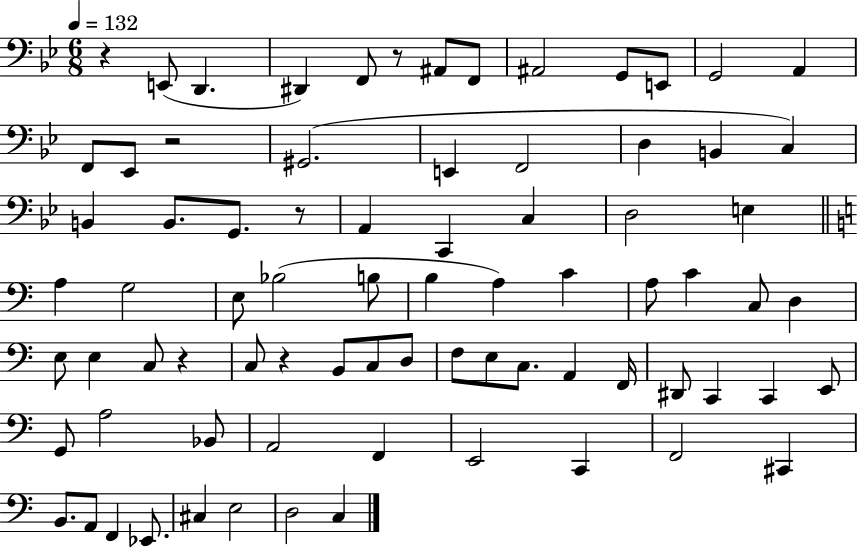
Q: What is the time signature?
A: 6/8